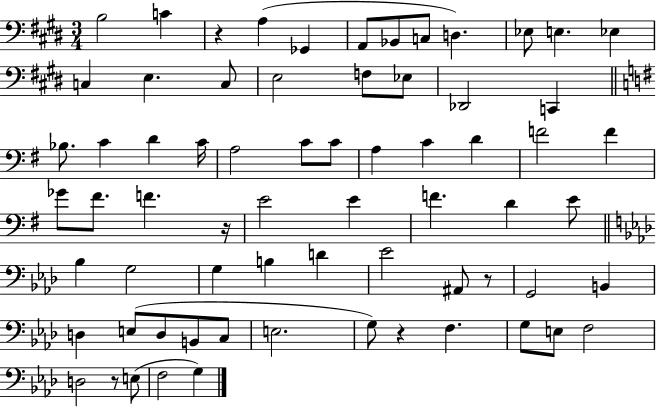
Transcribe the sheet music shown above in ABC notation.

X:1
T:
M:3/4
L:1/8
K:E clef=bass
B,4 =C2 | z2 (A,2 _G,,2 | A,, _B,, =C, =D,3) | _E, =E,3 _E,2 |
=C,2 E,3 =C, | E,4 =F, _E, | _D,,4 =C,,2 ||
K:Em clef=bass
_B,3/2 C2 D2 C/2 | A,4 C C | A,2 C2 D2 | =F4 =F2 |
_G F3/2 =F3 z/2 | E4 E2 | =F3 D2 E ||
K:Fm clef=bass
B,2 G,4 | G,2 =B,2 =D2 | E4 ^A,, z | G,,4 =B,,2 |
=D,2 (=E, =D, =B,, C, | =E,6 | G,) z2 F,3 | G, =E, F,4 |
=D,4 z (=E, | F,4 G,2) |]